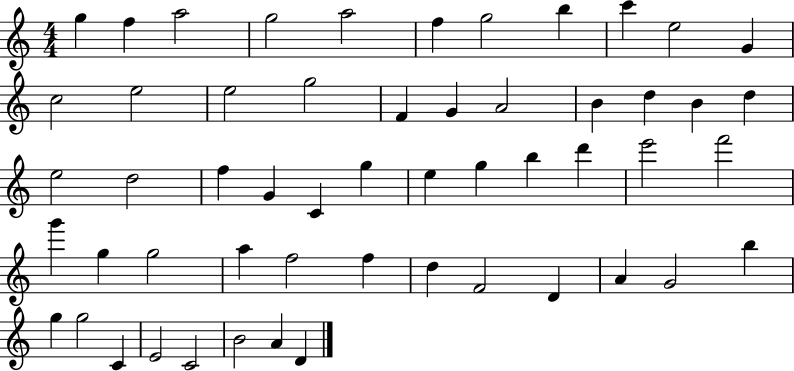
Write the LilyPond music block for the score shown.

{
  \clef treble
  \numericTimeSignature
  \time 4/4
  \key c \major
  g''4 f''4 a''2 | g''2 a''2 | f''4 g''2 b''4 | c'''4 e''2 g'4 | \break c''2 e''2 | e''2 g''2 | f'4 g'4 a'2 | b'4 d''4 b'4 d''4 | \break e''2 d''2 | f''4 g'4 c'4 g''4 | e''4 g''4 b''4 d'''4 | e'''2 f'''2 | \break g'''4 g''4 g''2 | a''4 f''2 f''4 | d''4 f'2 d'4 | a'4 g'2 b''4 | \break g''4 g''2 c'4 | e'2 c'2 | b'2 a'4 d'4 | \bar "|."
}